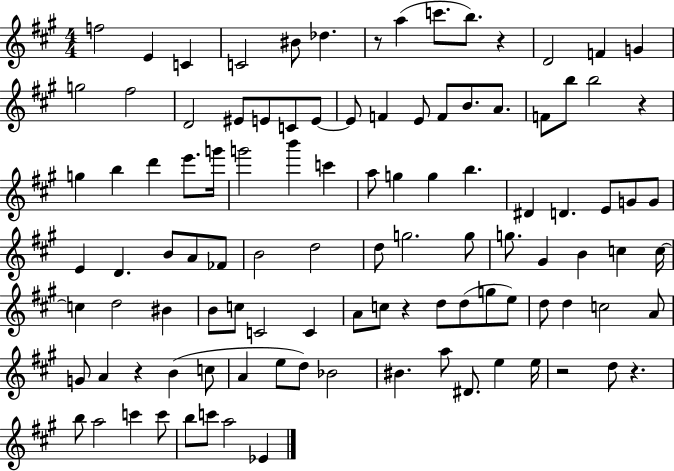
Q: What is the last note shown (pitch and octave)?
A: Eb4